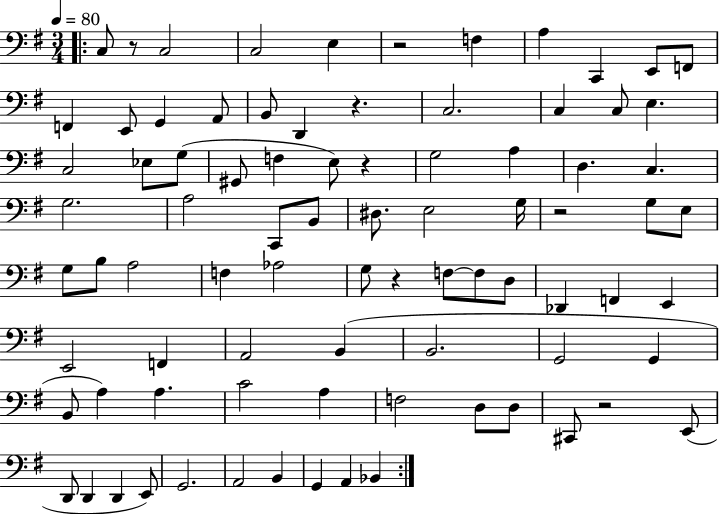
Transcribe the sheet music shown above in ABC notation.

X:1
T:
M:3/4
L:1/8
Q:1/4=80
K:G clef=bass
|: C, z C,4 | C,4 E,2 | z4 =F,2 | A,2 C,,2 E,, =F,, |
=F,,2 E,, G,,2 A,, | B,, D,,2 z3 | C,6 | C,2 C, E,3 |
C,4 _E, (G, | ^G,, =F,2 E,) z2 | G,4 A,2 | D,3 C,3 |
G,6 | A,4 C,, B,, | ^D,3/2 E,4 G,/2 | z4 G, E, |
G, B, A,4 | =F,2 _A,4 | G, z2 =F,- =F, D, | _D,,2 =F,,2 E,,2 |
E,,4 =F,,2 | A,,4 (B,,2 | B,,6 | G,,4 G,,2 |
B,, A,2) A,3 | C4 A,2 | =F,4 D, D, | ^C,, z4 (E,, |
D,, D,,2 D,,2 E,,) | G,,6 | A,,4 B,,2 | G,,2 A,,2 _B,,2 :|